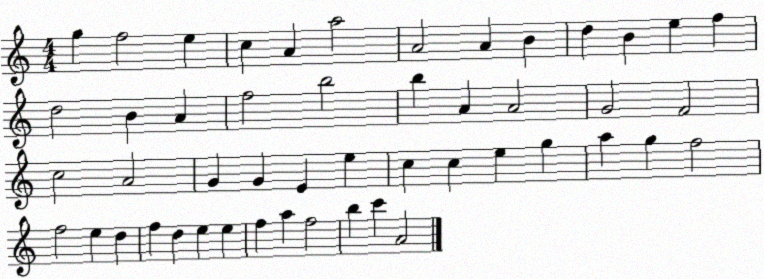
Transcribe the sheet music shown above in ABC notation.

X:1
T:
M:4/4
L:1/8
K:C
g2 f4 e2 | c2 A2 a4 | A4 A2 B2 | d2 B2 e2 f2 |
d4 B2 A2 | f4 b4 | b2 A2 A4 | G4 F4 |
c4 A4 | G2 G2 E2 e2 | c2 c2 e2 g2 | a2 g2 f4 |
f4 e2 d2 | f2 d2 e2 e2 | f2 a2 f4 | b2 c'2 A4 |]